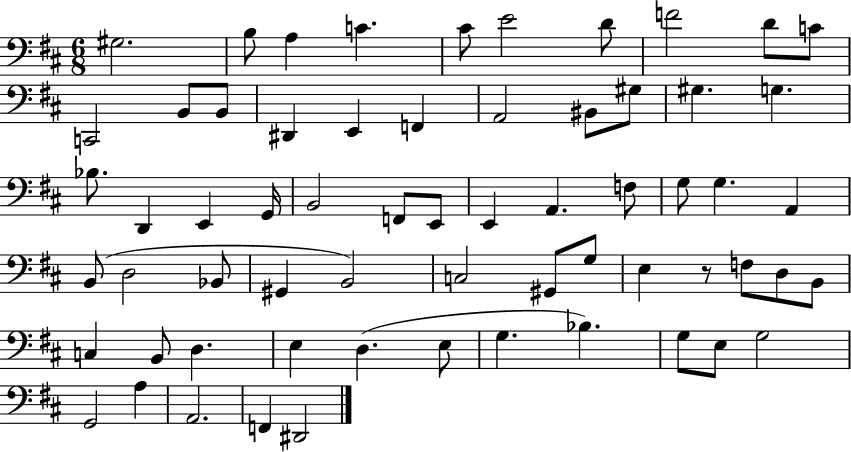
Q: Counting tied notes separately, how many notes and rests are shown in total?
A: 63